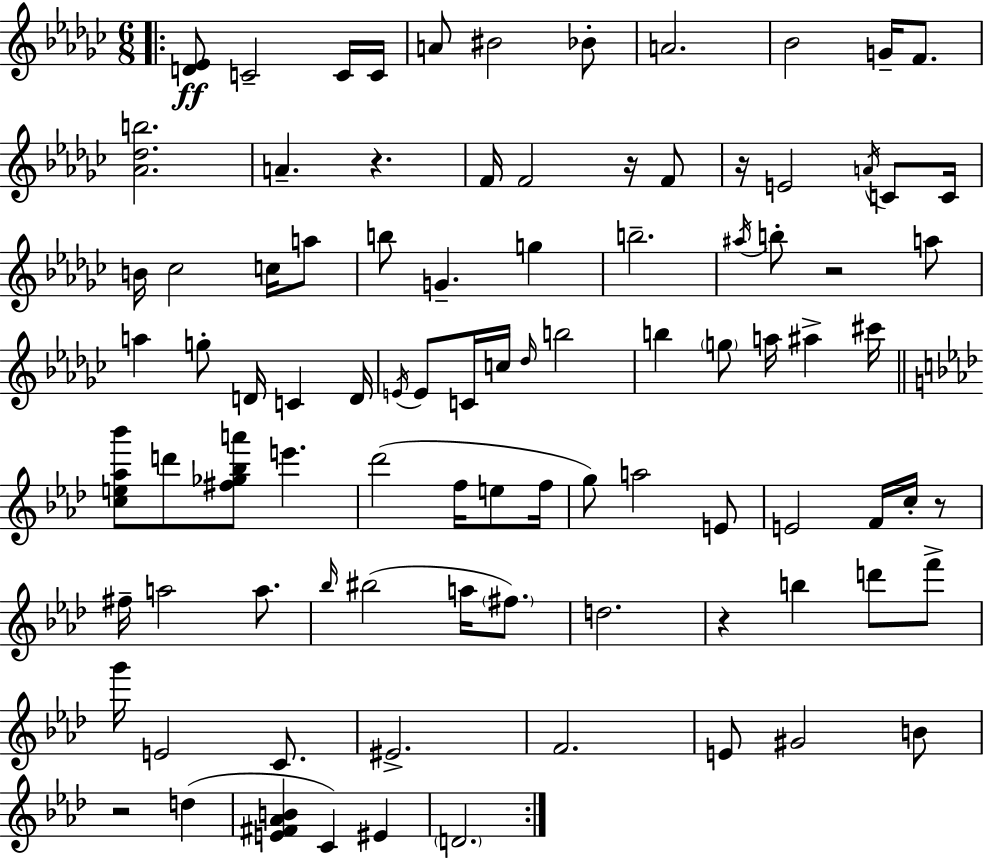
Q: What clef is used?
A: treble